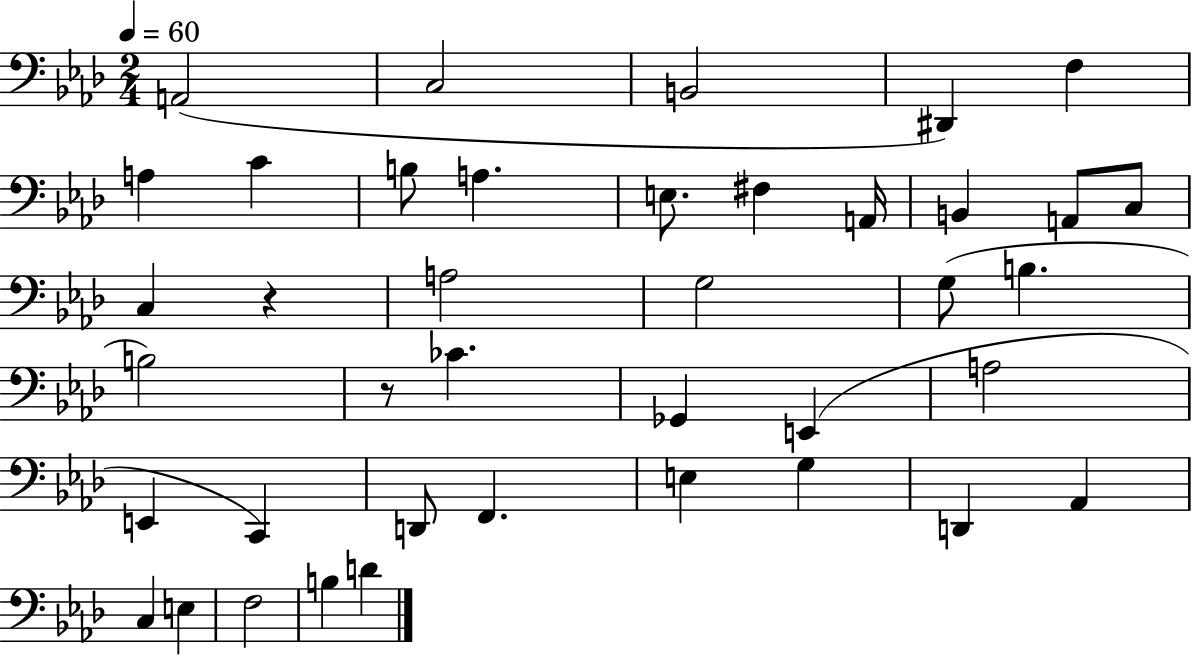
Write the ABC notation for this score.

X:1
T:
M:2/4
L:1/8
Q:1/4=60
K:Ab clef=bass
(=A,,4 | C,4 | =B,,4 | ^D,,2) F,2 |
=A,2 C2 | =B, =A,3 | =E,3/2 ^F,2 =A,,/2 | =B,,2 =A,, C, |
C,2 z2 | =A,4 | G,4 | (G, =B,3 |
=B,4) | z _C3 | _G,,2 (=E,,2 | =A,4 |
=E,,2 C,,2) | =D,, F,,3 | =E,2 G,2 | =D,,2 A,,2 |
C,2 =E,2 | F,4 | =B,2 =D2 |]